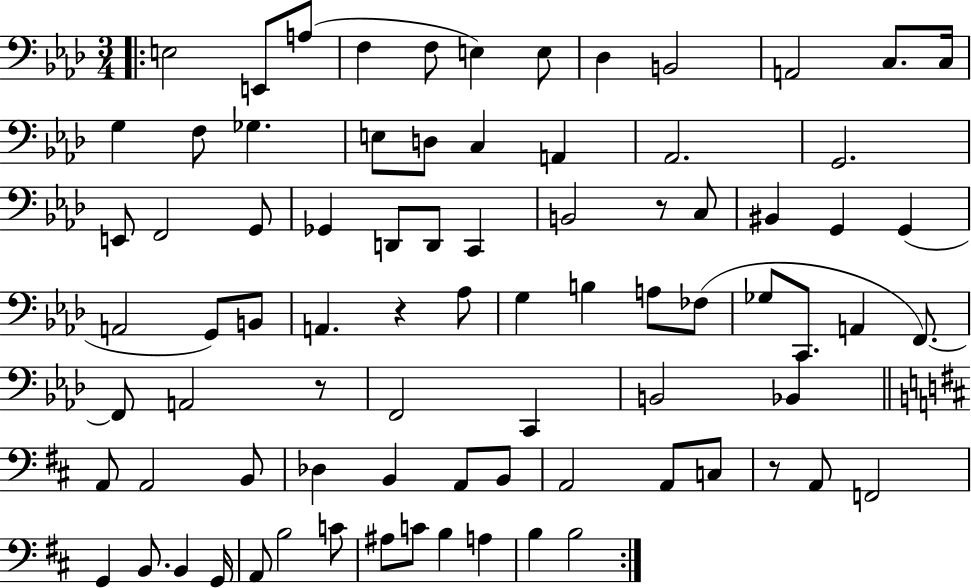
{
  \clef bass
  \numericTimeSignature
  \time 3/4
  \key aes \major
  \repeat volta 2 { \bar ".|:" e2 e,8 a8( | f4 f8 e4) e8 | des4 b,2 | a,2 c8. c16 | \break g4 f8 ges4. | e8 d8 c4 a,4 | aes,2. | g,2. | \break e,8 f,2 g,8 | ges,4 d,8 d,8 c,4 | b,2 r8 c8 | bis,4 g,4 g,4( | \break a,2 g,8) b,8 | a,4. r4 aes8 | g4 b4 a8 fes8( | ges8 c,8. a,4 f,8.~) | \break f,8 a,2 r8 | f,2 c,4 | b,2 bes,4 | \bar "||" \break \key b \minor a,8 a,2 b,8 | des4 b,4 a,8 b,8 | a,2 a,8 c8 | r8 a,8 f,2 | \break g,4 b,8. b,4 g,16 | a,8 b2 c'8 | ais8 c'8 b4 a4 | b4 b2 | \break }
}